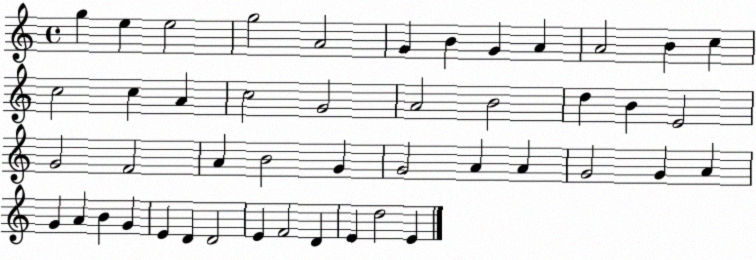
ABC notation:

X:1
T:
M:C
L:1/8
K:C
g2 e2 e4 | g4 A4 | G2 B2 G2 A2 | A4 B2 c2 |
c4 c2 A2 | c4 G4 | A4 B4 | d2 B2 E4 |
G4 F4 | A2 B4 G2 | G4 A2 A2 | G4 G2 A2 |
G2 A2 B2 G2 | E2 D2 D4 | E2 F4 D2 | E2 d4 E2 |]